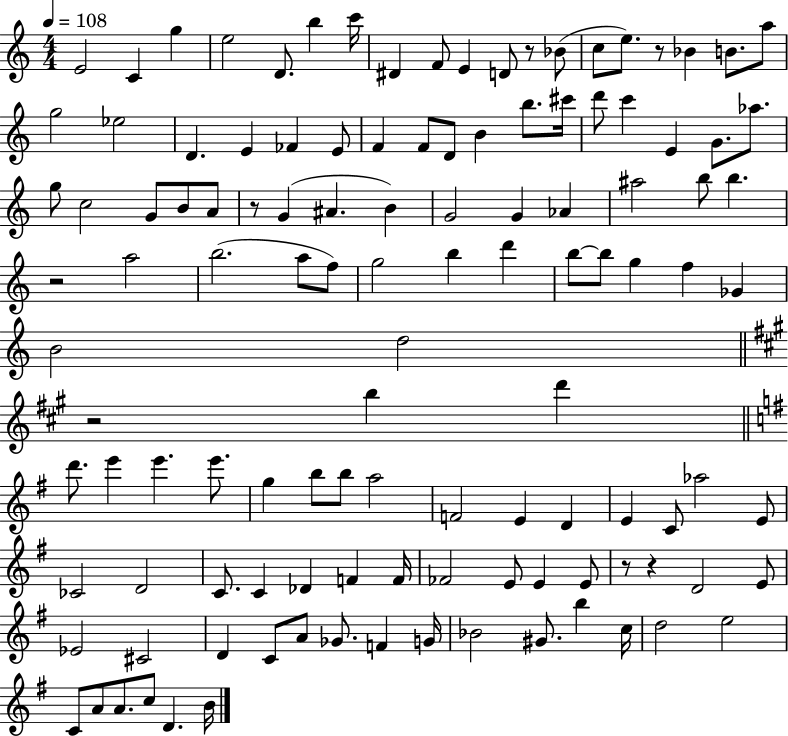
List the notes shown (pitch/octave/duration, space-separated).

E4/h C4/q G5/q E5/h D4/e. B5/q C6/s D#4/q F4/e E4/q D4/e R/e Bb4/e C5/e E5/e. R/e Bb4/q B4/e. A5/e G5/h Eb5/h D4/q. E4/q Fb4/q E4/e F4/q F4/e D4/e B4/q B5/e. C#6/s D6/e C6/q E4/q G4/e. Ab5/e. G5/e C5/h G4/e B4/e A4/e R/e G4/q A#4/q. B4/q G4/h G4/q Ab4/q A#5/h B5/e B5/q. R/h A5/h B5/h. A5/e F5/e G5/h B5/q D6/q B5/e B5/e G5/q F5/q Gb4/q B4/h D5/h R/h B5/q D6/q D6/e. E6/q E6/q. E6/e. G5/q B5/e B5/e A5/h F4/h E4/q D4/q E4/q C4/e Ab5/h E4/e Cb4/h D4/h C4/e. C4/q Db4/q F4/q F4/s Fb4/h E4/e E4/q E4/e R/e R/q D4/h E4/e Eb4/h C#4/h D4/q C4/e A4/e Gb4/e. F4/q G4/s Bb4/h G#4/e. B5/q C5/s D5/h E5/h C4/e A4/e A4/e. C5/e D4/q. B4/s